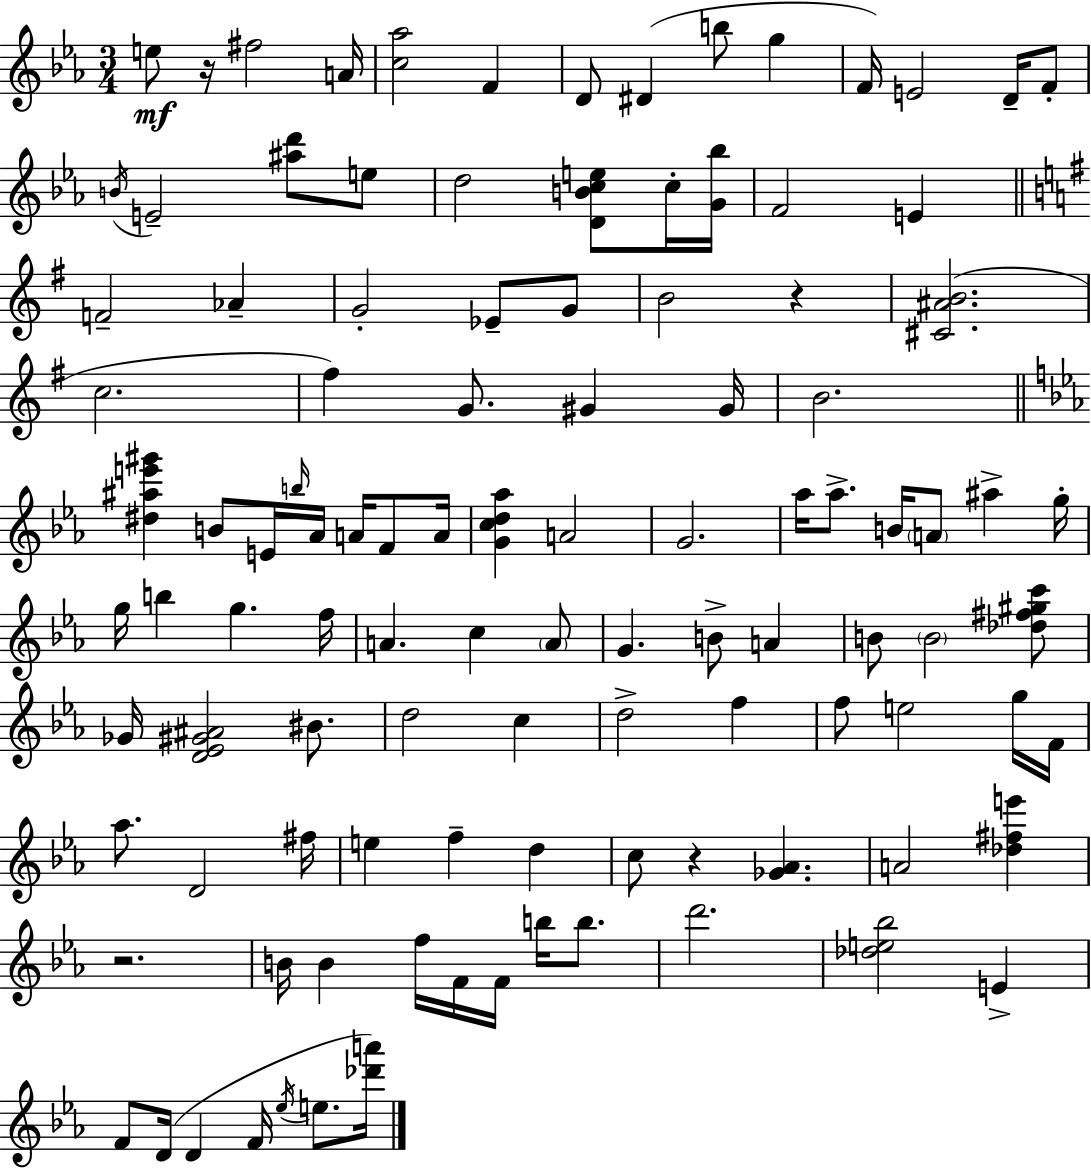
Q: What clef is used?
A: treble